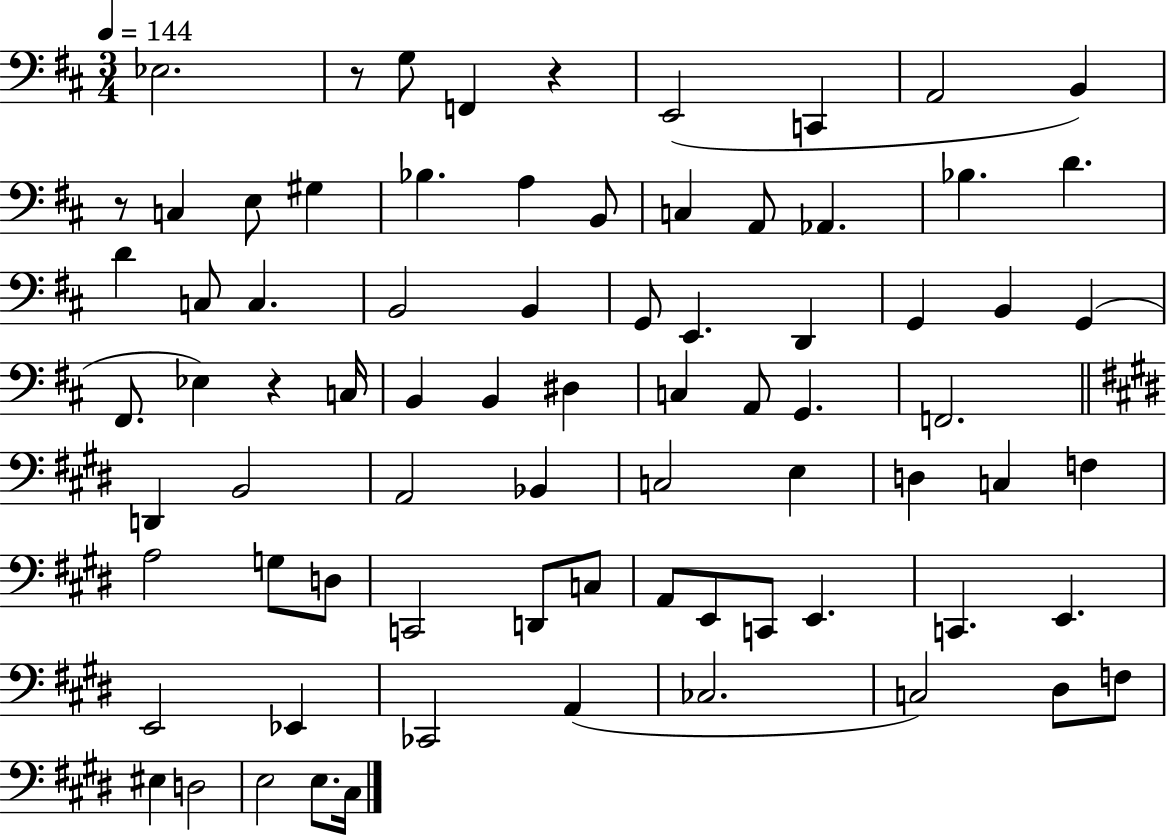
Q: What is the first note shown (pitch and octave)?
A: Eb3